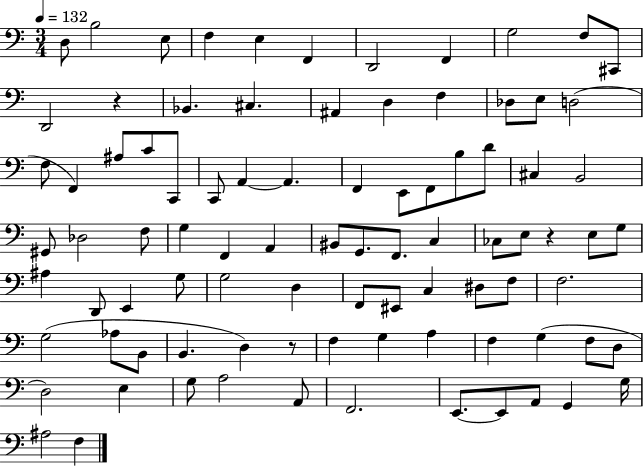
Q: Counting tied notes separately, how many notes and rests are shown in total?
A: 89